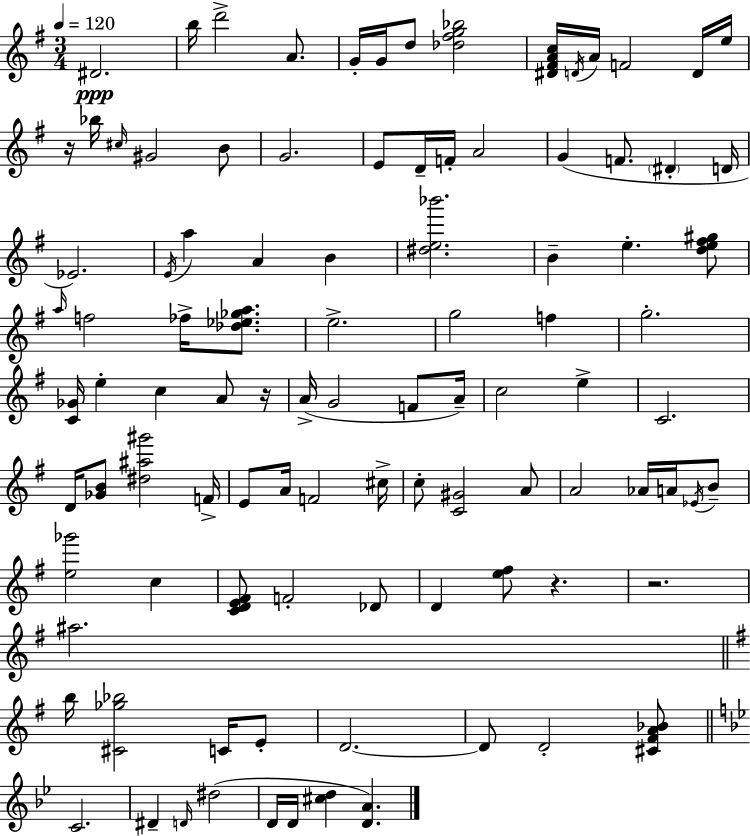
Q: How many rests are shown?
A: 4